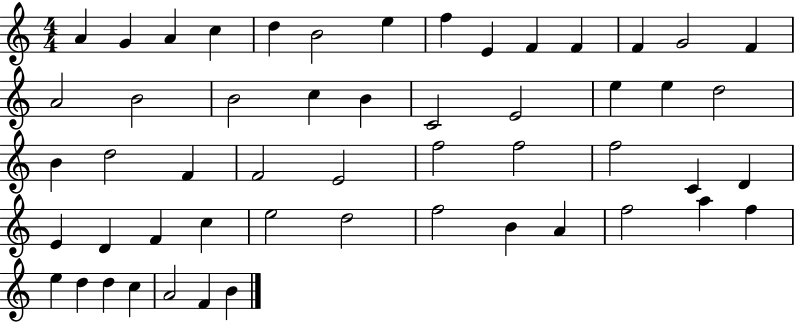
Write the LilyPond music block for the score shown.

{
  \clef treble
  \numericTimeSignature
  \time 4/4
  \key c \major
  a'4 g'4 a'4 c''4 | d''4 b'2 e''4 | f''4 e'4 f'4 f'4 | f'4 g'2 f'4 | \break a'2 b'2 | b'2 c''4 b'4 | c'2 e'2 | e''4 e''4 d''2 | \break b'4 d''2 f'4 | f'2 e'2 | f''2 f''2 | f''2 c'4 d'4 | \break e'4 d'4 f'4 c''4 | e''2 d''2 | f''2 b'4 a'4 | f''2 a''4 f''4 | \break e''4 d''4 d''4 c''4 | a'2 f'4 b'4 | \bar "|."
}